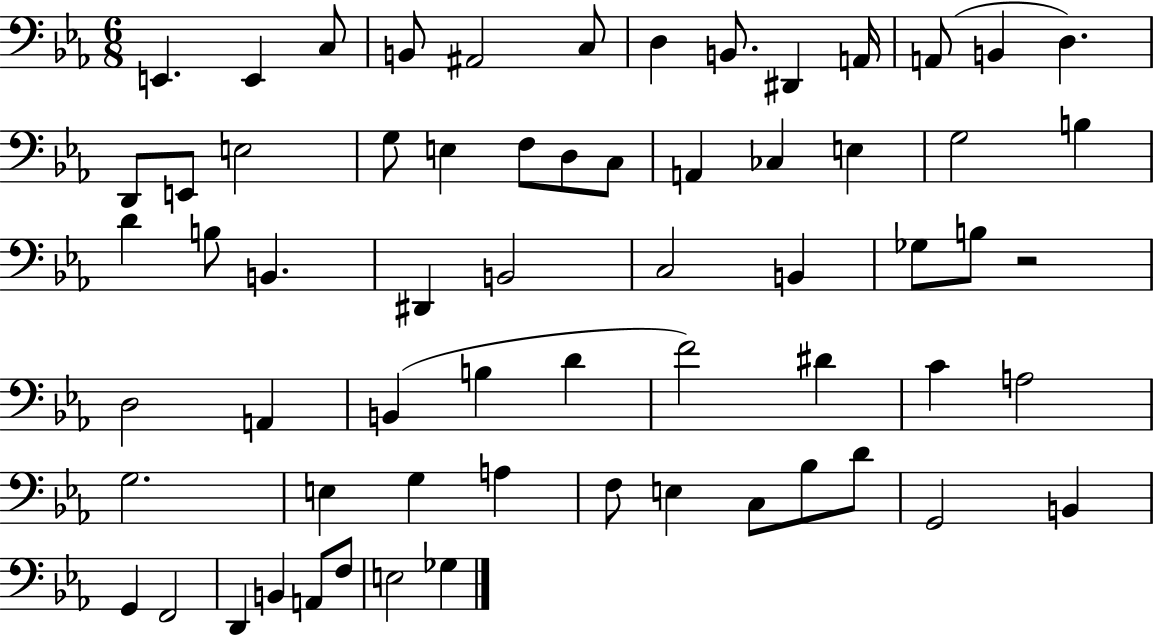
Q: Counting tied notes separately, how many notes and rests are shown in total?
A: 64